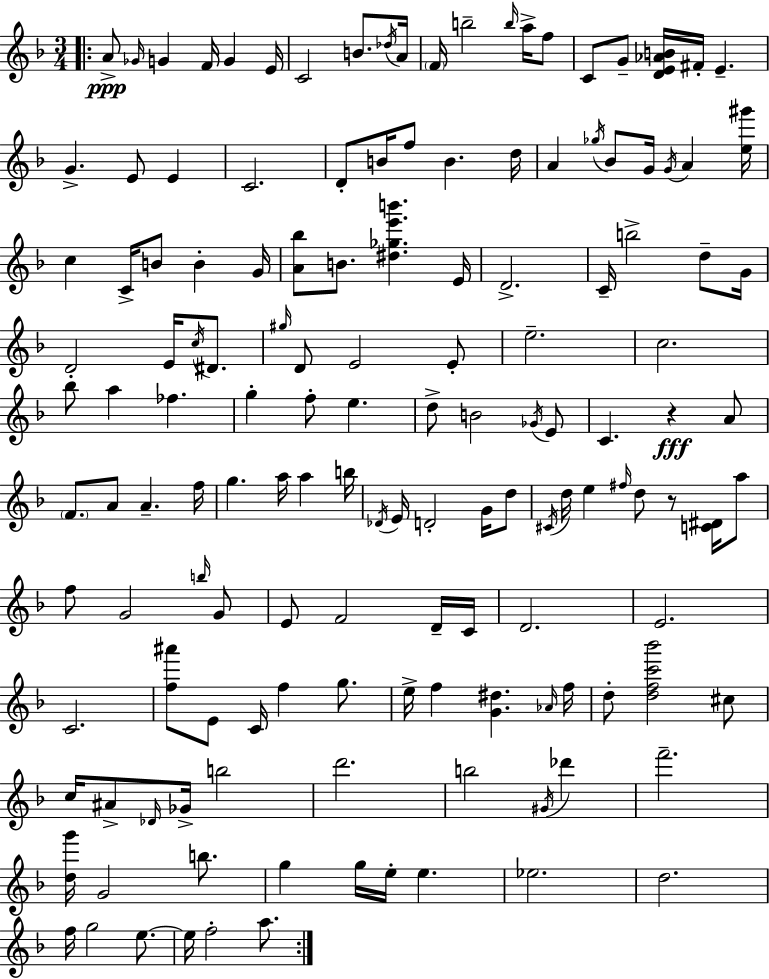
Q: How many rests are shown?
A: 2